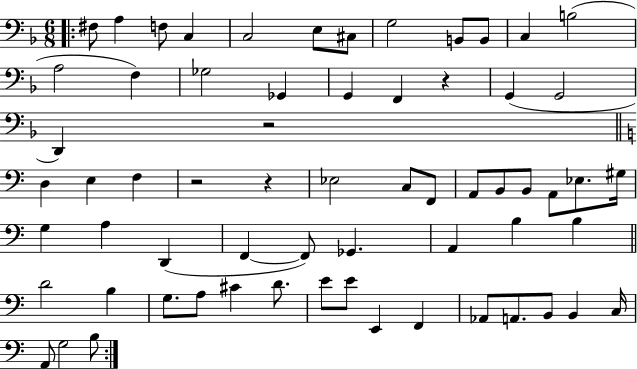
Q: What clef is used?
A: bass